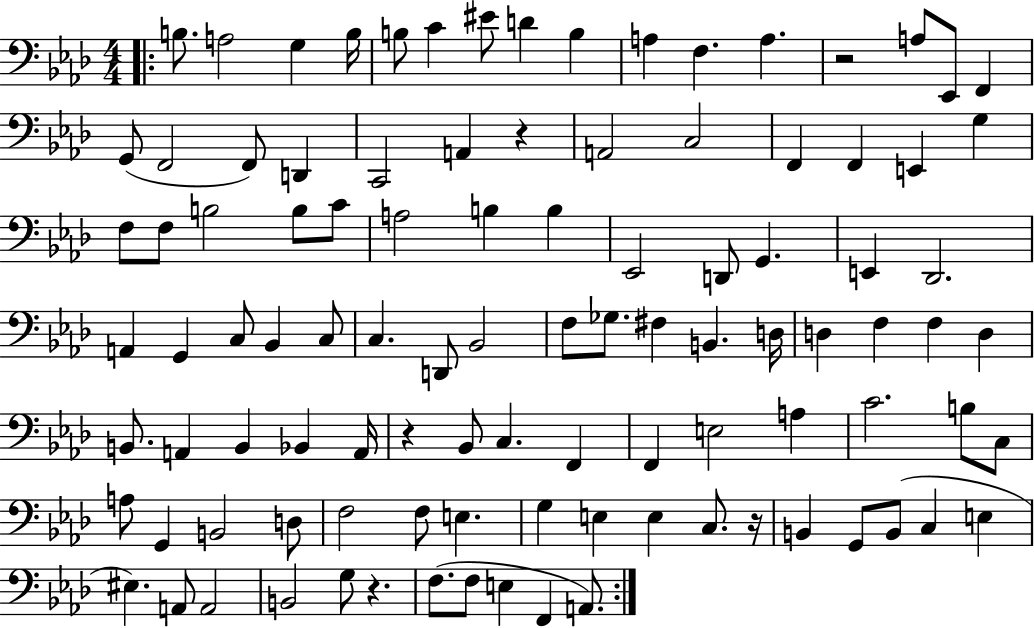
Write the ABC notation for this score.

X:1
T:
M:4/4
L:1/8
K:Ab clef=bass
|: =B,3/2 =A,4 G,2 =B,/2 | =B, C2 ^E =D2 =B,2 | =A,2 F,3 =A,3 | z4 =A, E,, F,,2 |
(G,, F,,4 F,,) =D,,2 | C,,4 =A,,2 z2 | =A,,4 C,4 | F,,2 F,,2 =E,,2 G,2 |
F, F, =B,4 =B, C | =A,4 =B,2 =B,2 | E,,4 =D,, G,,3 | =E,,2 D,,6 |
=A,,2 G,,2 C, B,,2 C, | C,3 =D,, B,,4 | F, _G,3/2 ^F,2 =B,,3 =D,/2 | =D,2 F,2 F,2 =D,2 |
=B,,3/2 =A,,2 =B,,2 _B,,2 =A,,/2 | z2 B,, C,3 F,,2 | F,,2 =E,4 =A,2 | C6 =B, C, |
=A, G,,2 =B,,4 =D, | F,4 F, =E,3 | G,2 =E,2 =E,2 C,3/2 z/2 | =B,,2 G,, (=B,, C,2 =E,2 |
^E,3) =A,, =A,,4 | =B,,4 G, z3 | (F,3/2 F, =E,2 F,,2 =A,,3/2) :|